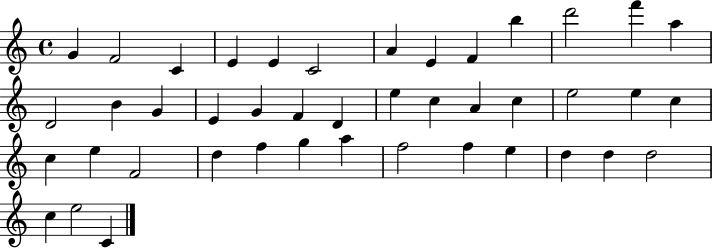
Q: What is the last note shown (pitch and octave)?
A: C4